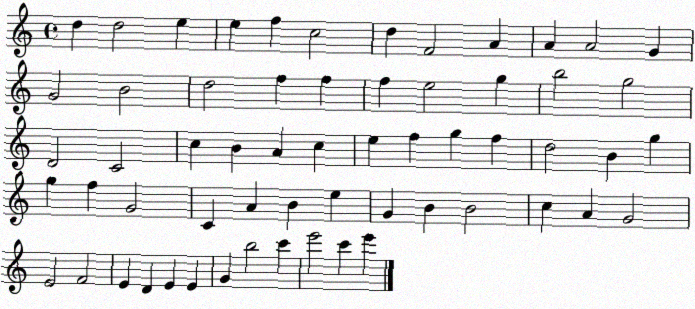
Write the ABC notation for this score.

X:1
T:
M:C
L:1/8
K:C
d2 d4 e2 | e2 f2 c4 | d2 F4 A2 | A2 A4 G2 |
G4 B4 | d4 f2 f2 | f2 e4 g2 | b4 g4 |
D4 C4 | c2 B2 A2 c2 | e2 f2 g2 f2 | d4 B2 g2 |
g2 f2 G4 | C2 A2 B2 e2 | G2 B2 B4 | c2 A2 G4 |
E4 F4 | E2 D2 E2 E2 | G2 b4 c'2 | e'4 c'2 e'2 |]